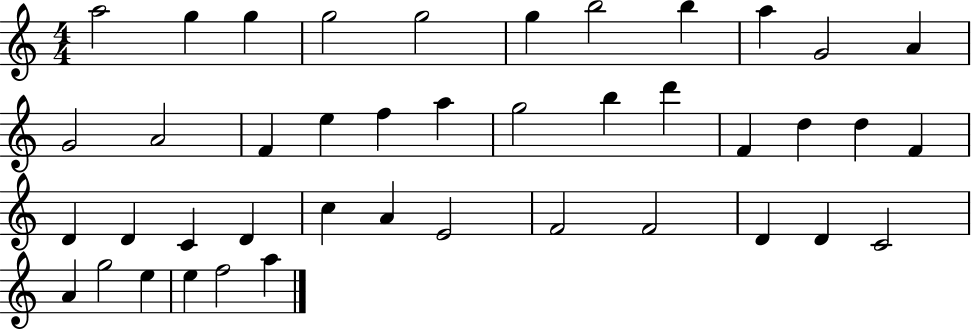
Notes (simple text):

A5/h G5/q G5/q G5/h G5/h G5/q B5/h B5/q A5/q G4/h A4/q G4/h A4/h F4/q E5/q F5/q A5/q G5/h B5/q D6/q F4/q D5/q D5/q F4/q D4/q D4/q C4/q D4/q C5/q A4/q E4/h F4/h F4/h D4/q D4/q C4/h A4/q G5/h E5/q E5/q F5/h A5/q